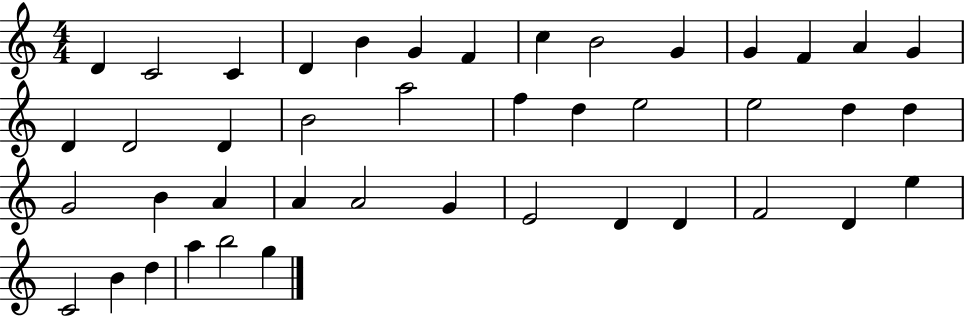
D4/q C4/h C4/q D4/q B4/q G4/q F4/q C5/q B4/h G4/q G4/q F4/q A4/q G4/q D4/q D4/h D4/q B4/h A5/h F5/q D5/q E5/h E5/h D5/q D5/q G4/h B4/q A4/q A4/q A4/h G4/q E4/h D4/q D4/q F4/h D4/q E5/q C4/h B4/q D5/q A5/q B5/h G5/q